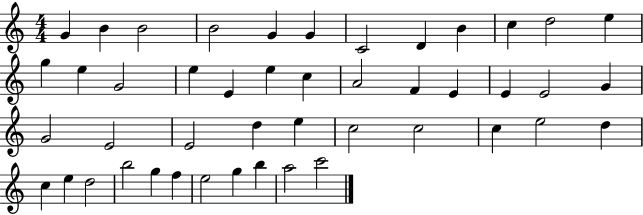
X:1
T:
M:4/4
L:1/8
K:C
G2 B2 B4 | B4 G2 G2 | C4 D2 B2 | c2 d4 e2 |
g2 e2 G4 | e2 E2 e2 c2 | A4 F2 E2 | E2 E4 G2 |
G4 E4 | E4 d2 e2 | c4 c4 | c2 e4 d2 |
c2 e2 d4 | b4 g2 f2 | e4 g2 b2 | a4 c'4 |]